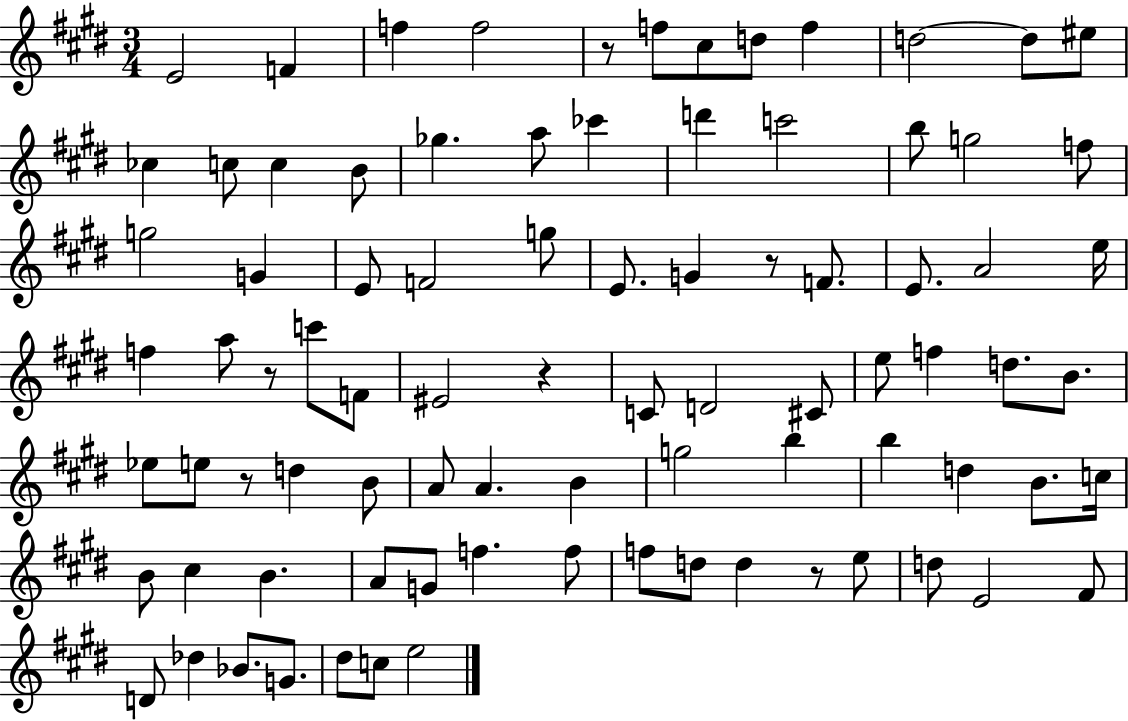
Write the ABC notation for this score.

X:1
T:
M:3/4
L:1/8
K:E
E4 =F2 | =f2 =f4 | z =f c =d =f2 | =d4- =d ^e |
_c2 =c =c2 B | _g3 a _c'2 | =d'2 =c'4 | b =g4 =f |
=g4 =G2 | E =F4 =g | E3/2 =G2 z =F3/2 | E3/2 A4 e/2 |
=f2 a z =c' =F | ^E4 z2 | =C =D4 ^C | e =f2 =d3/2 B3/2 |
_e =e z =d2 B | A A3 B2 | =g4 b2 | b2 =d2 B3/2 =c/2 |
B c2 B3 | A =G =f3 =f | =f =d =d2 z e | =d E4 F |
=D _d2 _B3/2 =G3/2 | d =c e4 |]